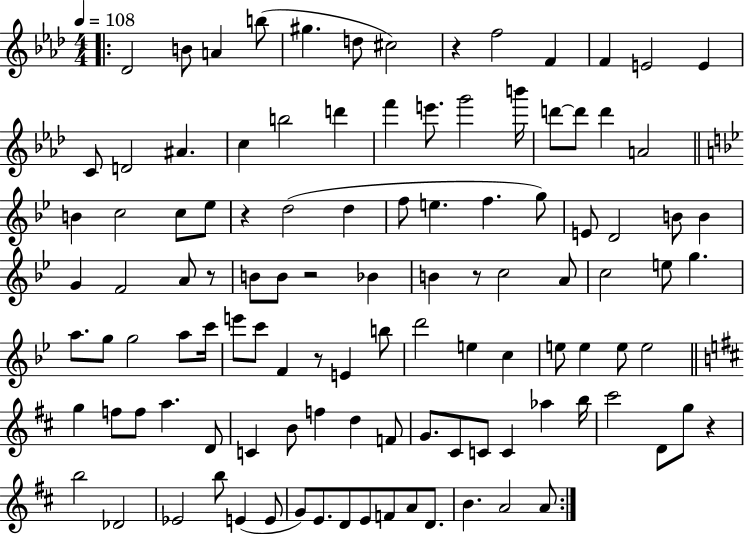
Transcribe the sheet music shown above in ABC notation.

X:1
T:
M:4/4
L:1/8
Q:1/4=108
K:Ab
|: D4 =B =A2 (=b | ^g3 =d ^c4) | z2 f4 F2 | F2 =E4 =E2 |
C =D4 ^A3 | c2 =b4 =d'2 | f'2 =e'3/2 g'4 =b'/2 | =d'- =d' =d'2 =A4 ||
K:Bb
=B2 c4 c e | z2 (d4 d2 | f =e3 f3 g) | =E D4 =B =B2 |
G2 F4 A z | =B =B z4 _B2 | =B2 z c4 A | c4 =e g3 |
a3/2 g g4 a c'/2 | =e' c' F2 z =E2 =b | d'4 =e2 c2 | =e =e2 =e =e4 ||
K:D
g2 =f =f a3 D | =C2 B =f2 d2 =F | G3/2 C =C =C2 _a2 b/2 | c'4 D g z2 |
b4 _D4 | _E4 b (=E2 =E | G) E3/2 D E =F A D3/2 | B3 A4 A :|